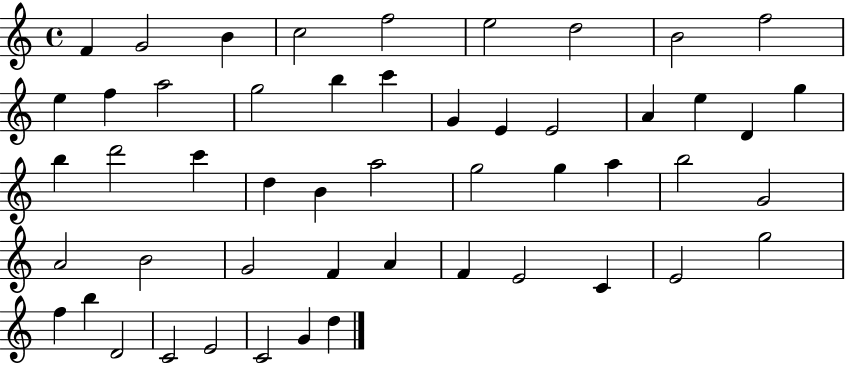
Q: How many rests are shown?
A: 0